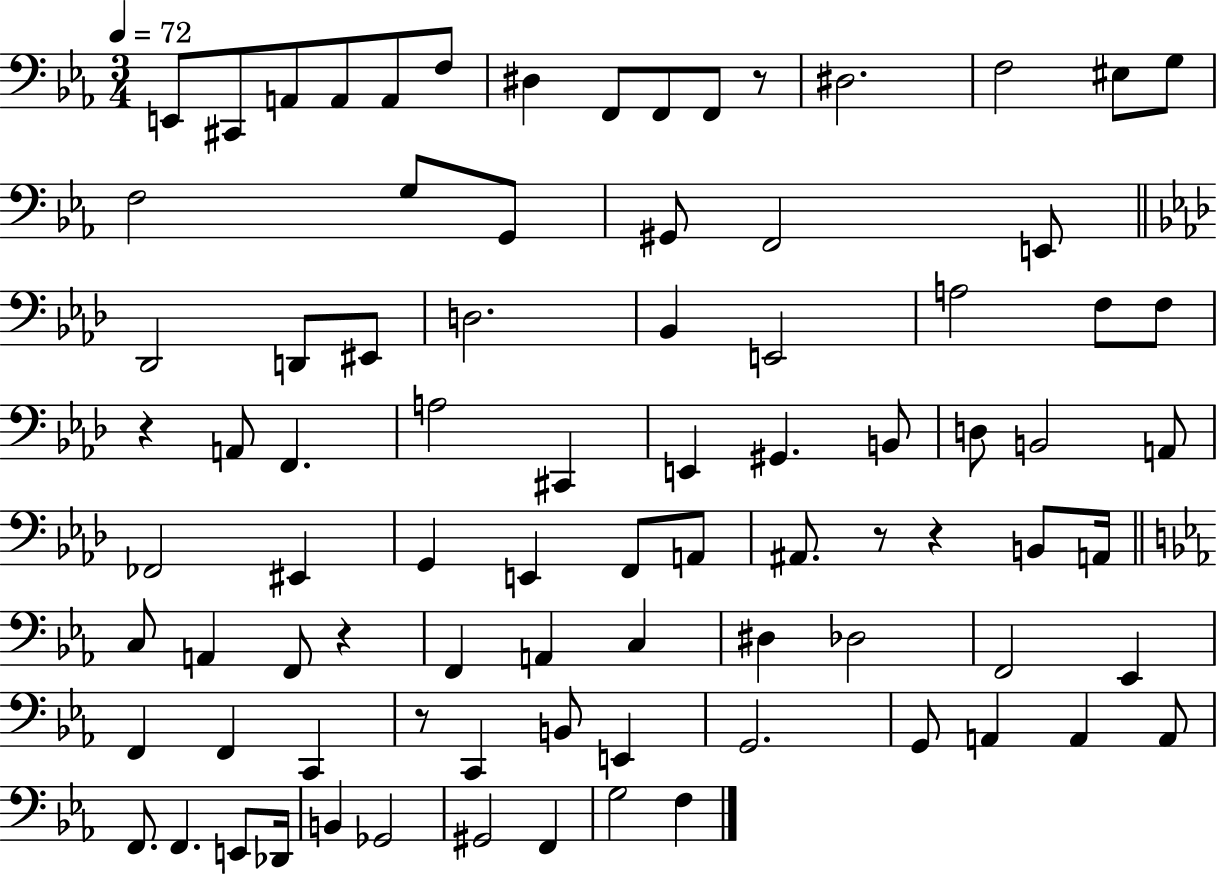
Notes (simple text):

E2/e C#2/e A2/e A2/e A2/e F3/e D#3/q F2/e F2/e F2/e R/e D#3/h. F3/h E#3/e G3/e F3/h G3/e G2/e G#2/e F2/h E2/e Db2/h D2/e E#2/e D3/h. Bb2/q E2/h A3/h F3/e F3/e R/q A2/e F2/q. A3/h C#2/q E2/q G#2/q. B2/e D3/e B2/h A2/e Fb2/h E#2/q G2/q E2/q F2/e A2/e A#2/e. R/e R/q B2/e A2/s C3/e A2/q F2/e R/q F2/q A2/q C3/q D#3/q Db3/h F2/h Eb2/q F2/q F2/q C2/q R/e C2/q B2/e E2/q G2/h. G2/e A2/q A2/q A2/e F2/e. F2/q. E2/e Db2/s B2/q Gb2/h G#2/h F2/q G3/h F3/q